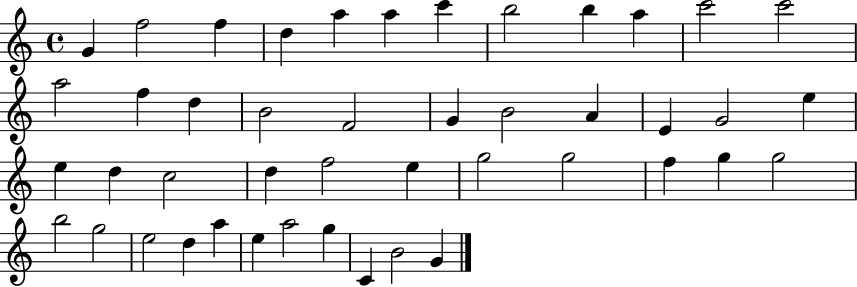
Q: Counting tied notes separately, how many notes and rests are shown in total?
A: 45